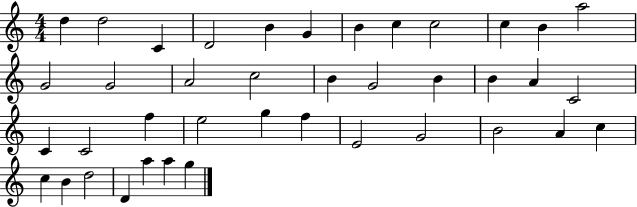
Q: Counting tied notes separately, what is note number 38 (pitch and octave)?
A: A5